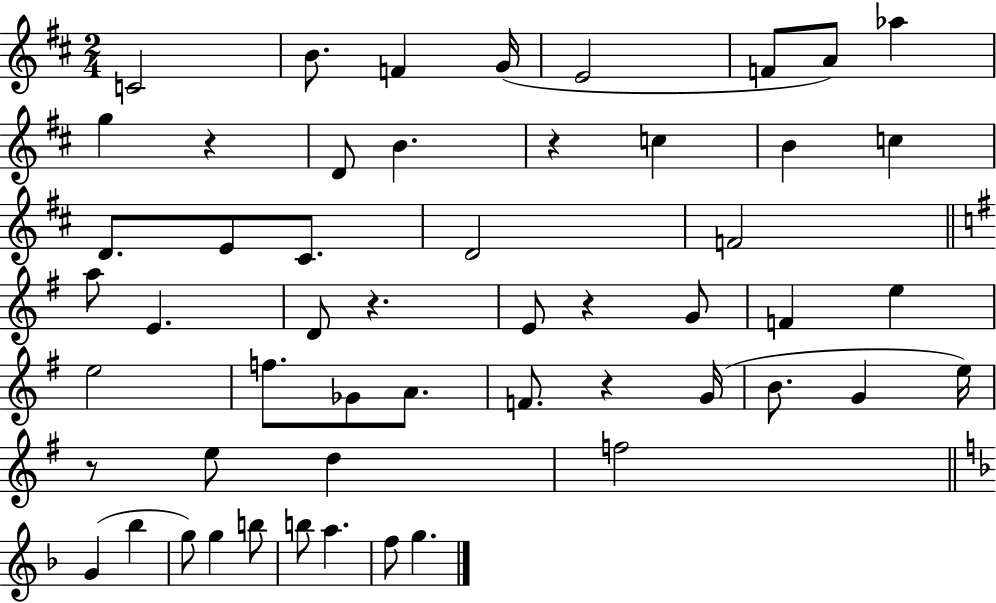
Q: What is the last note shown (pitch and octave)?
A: G5